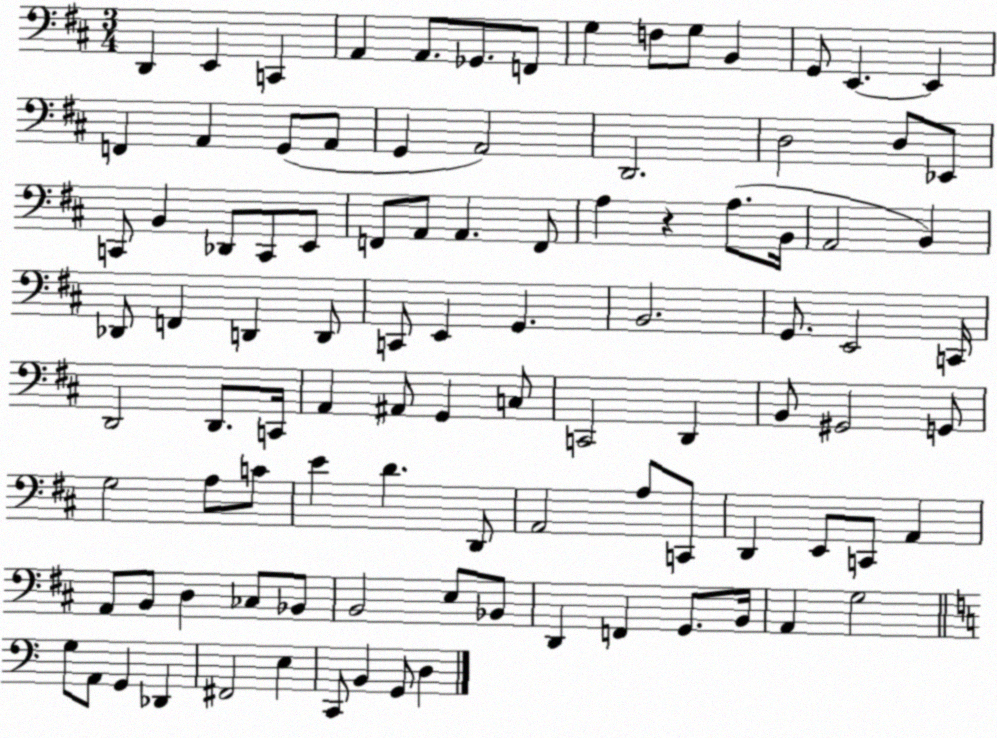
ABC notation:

X:1
T:
M:3/4
L:1/8
K:D clef=bass
D,,2 E,,2 =C,,2 | A,,2 A,,3/2 _G,,3/2 =F,, | G,2 =F, G, B,,2 | G,, E,,3- E,,2 |
=F,,2 A,,2 (G,, A,, | G,,2 A,,4) | D,,6 | D,4 D, _E,, |
=C,, B,,2 _D,, =C,, E,, | =F,, A,, A,,3 =F,, | A,2 z2 (A,3/2 B,,/2 | A,,4 B,,2) |
_D,, =F,,2 =D,,2 =D,, | =C,, E,,2 G,,3 | B,,6 | G,,3/2 E,,4 =C,,/2 |
D,,4 D,,3/2 =C,,/2 | A,,2 ^A,, G,,2 =C, | =C,,4 D,,2 | B,, ^G,,4 =G,, |
G,4 A, =C | E2 D3 D,, | A,,4 A, =C,, | D,,2 E,, =C,, A,,2 |
A,, B,, D,2 _C, _B,, | B,,4 E, _B,, | D,,2 =F,,2 G,,3/2 B,,/2 | A,,2 G,4 ||
K:C clef=bass
G, A,, G,,2 _D,,2 | ^F,,4 E,2 | C,, B,,2 G,, D,2 |]